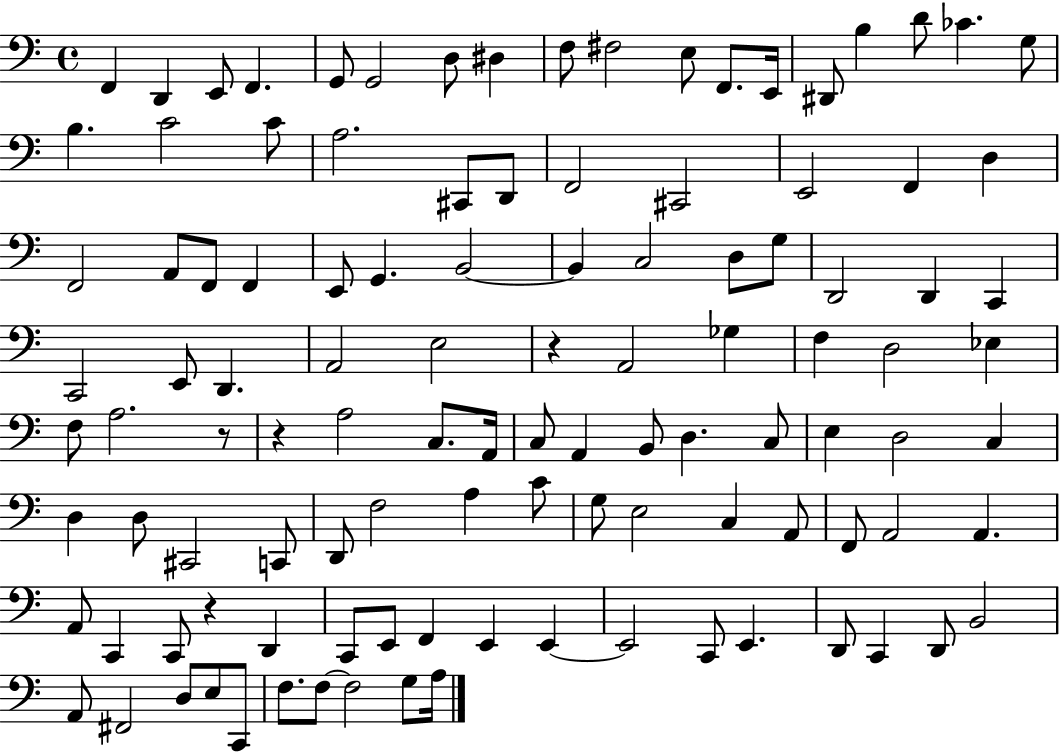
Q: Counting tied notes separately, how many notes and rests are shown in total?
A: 111